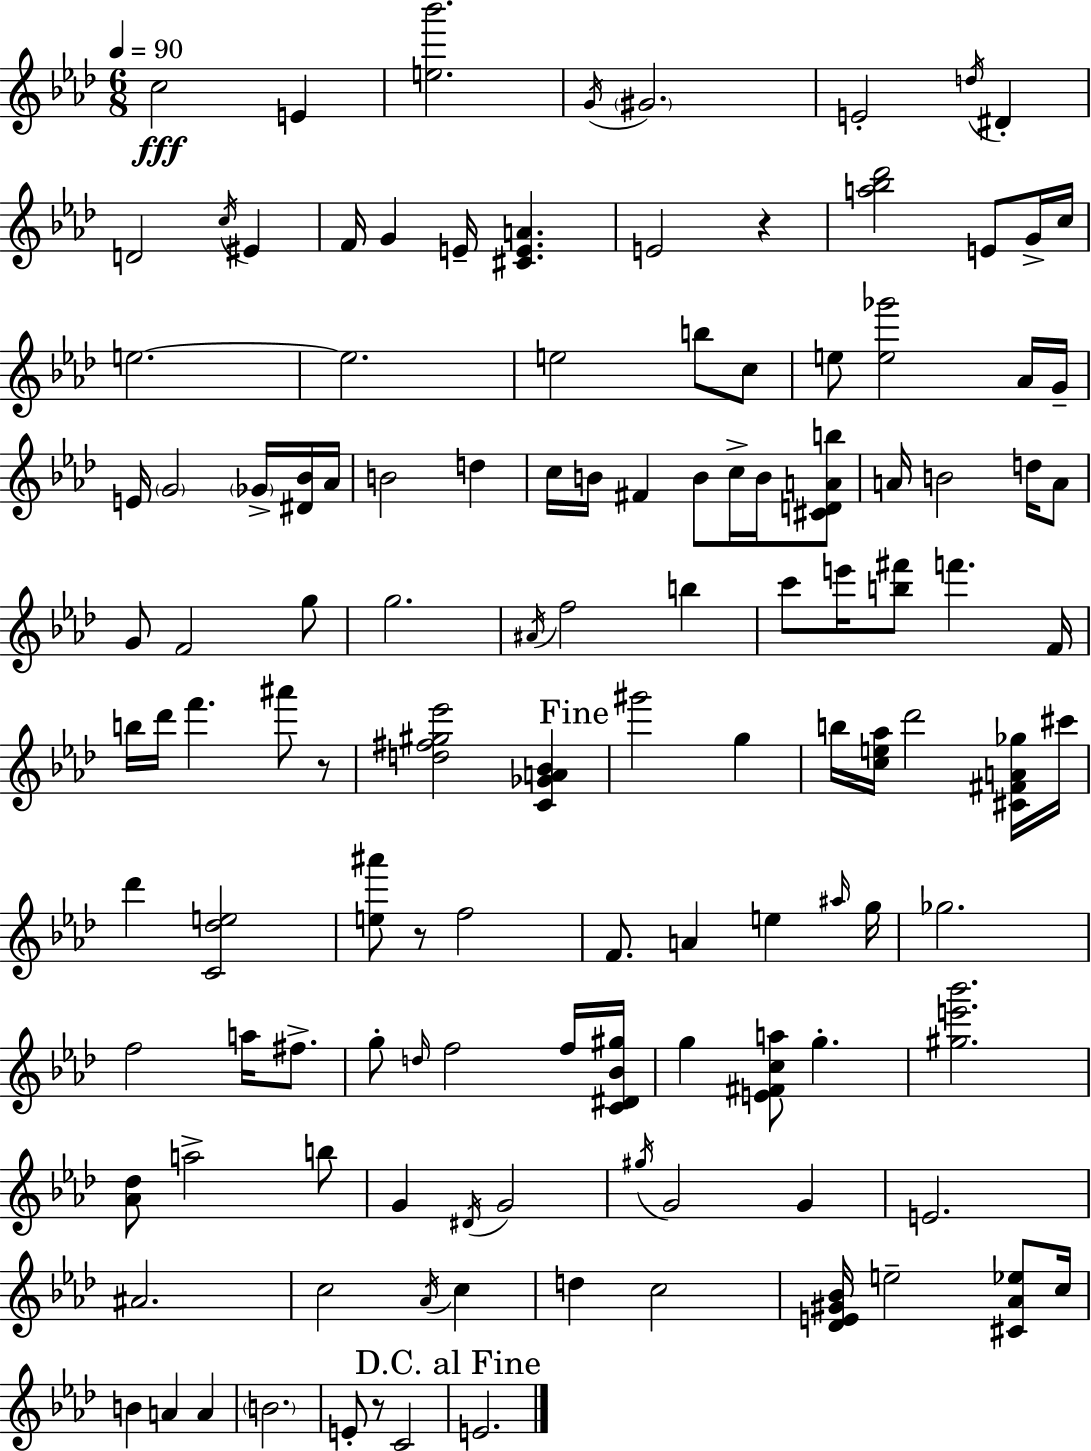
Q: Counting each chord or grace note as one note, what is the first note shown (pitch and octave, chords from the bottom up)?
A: C5